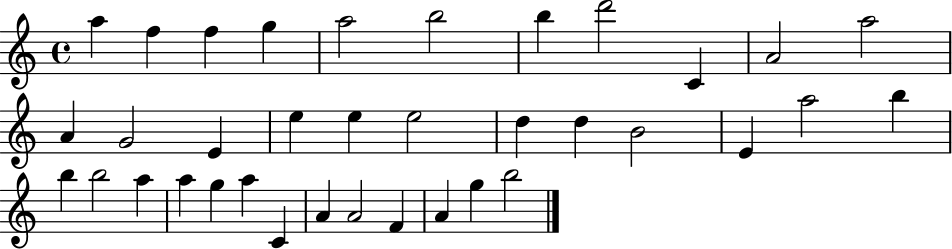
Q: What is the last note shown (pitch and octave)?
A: B5